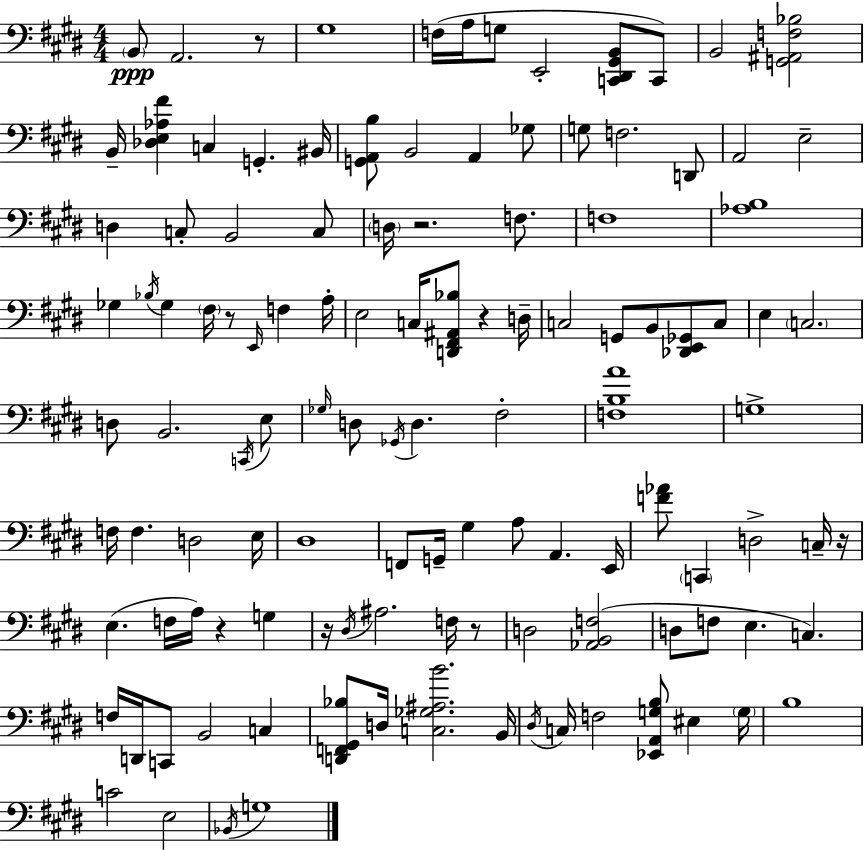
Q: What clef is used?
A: bass